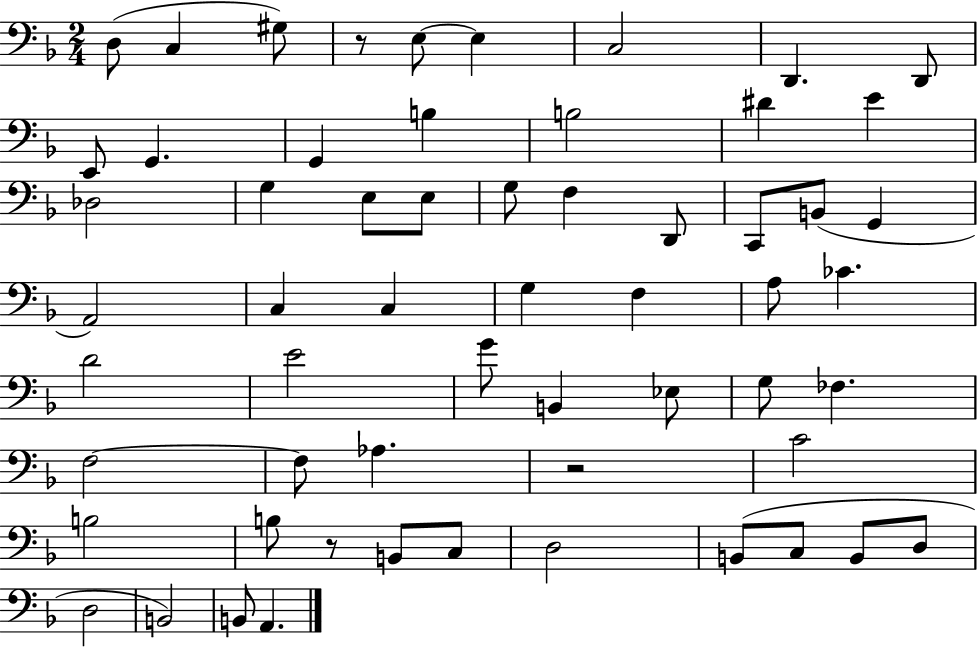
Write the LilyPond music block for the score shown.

{
  \clef bass
  \numericTimeSignature
  \time 2/4
  \key f \major
  d8( c4 gis8) | r8 e8~ e4 | c2 | d,4. d,8 | \break e,8 g,4. | g,4 b4 | b2 | dis'4 e'4 | \break des2 | g4 e8 e8 | g8 f4 d,8 | c,8 b,8( g,4 | \break a,2) | c4 c4 | g4 f4 | a8 ces'4. | \break d'2 | e'2 | g'8 b,4 ees8 | g8 fes4. | \break f2~ | f8 aes4. | r2 | c'2 | \break b2 | b8 r8 b,8 c8 | d2 | b,8( c8 b,8 d8 | \break d2 | b,2) | b,8 a,4. | \bar "|."
}